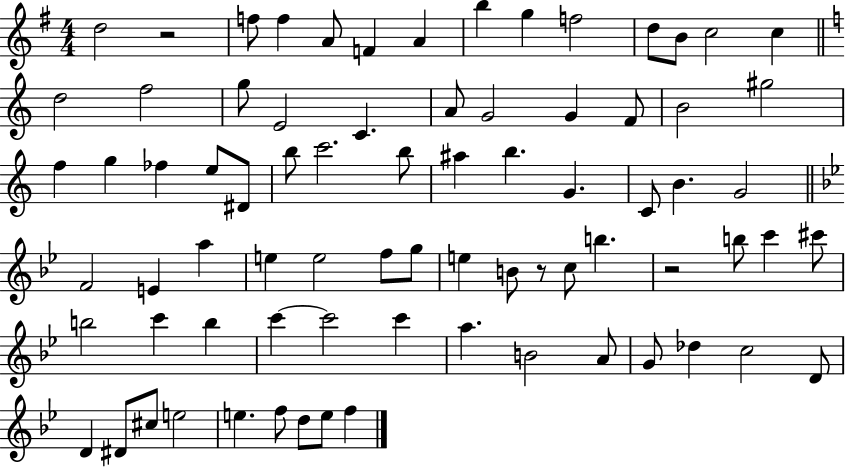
D5/h R/h F5/e F5/q A4/e F4/q A4/q B5/q G5/q F5/h D5/e B4/e C5/h C5/q D5/h F5/h G5/e E4/h C4/q. A4/e G4/h G4/q F4/e B4/h G#5/h F5/q G5/q Fb5/q E5/e D#4/e B5/e C6/h. B5/e A#5/q B5/q. G4/q. C4/e B4/q. G4/h F4/h E4/q A5/q E5/q E5/h F5/e G5/e E5/q B4/e R/e C5/e B5/q. R/h B5/e C6/q C#6/e B5/h C6/q B5/q C6/q C6/h C6/q A5/q. B4/h A4/e G4/e Db5/q C5/h D4/e D4/q D#4/e C#5/e E5/h E5/q. F5/e D5/e E5/e F5/q